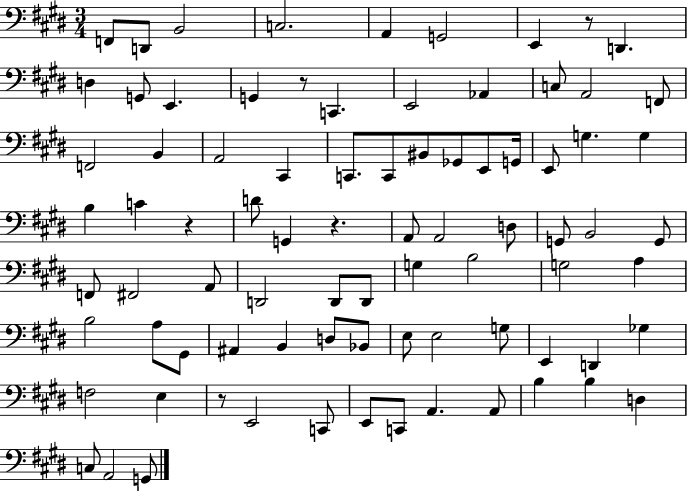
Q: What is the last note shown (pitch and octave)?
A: G2